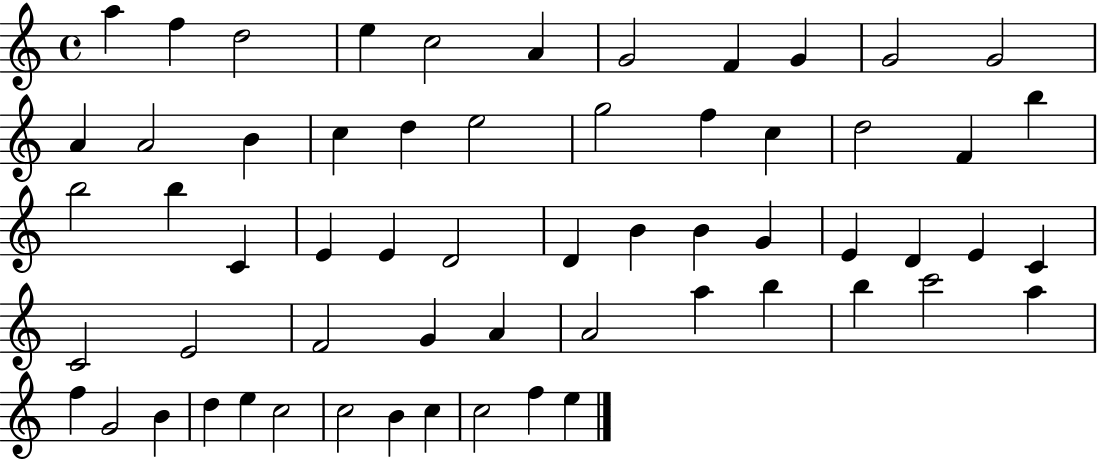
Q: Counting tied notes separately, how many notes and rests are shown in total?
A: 60